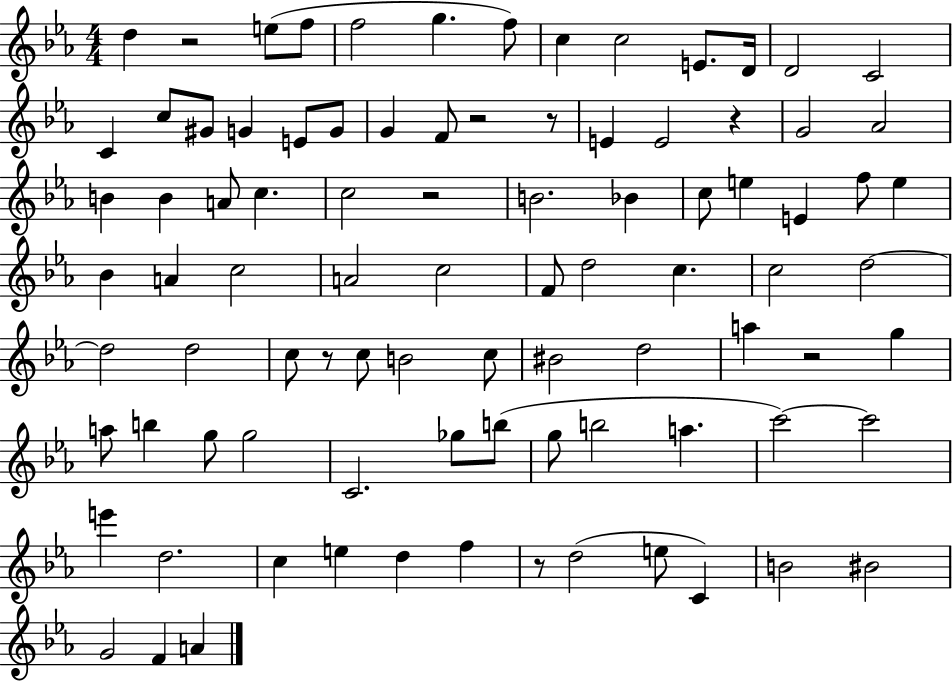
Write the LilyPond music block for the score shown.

{
  \clef treble
  \numericTimeSignature
  \time 4/4
  \key ees \major
  d''4 r2 e''8( f''8 | f''2 g''4. f''8) | c''4 c''2 e'8. d'16 | d'2 c'2 | \break c'4 c''8 gis'8 g'4 e'8 g'8 | g'4 f'8 r2 r8 | e'4 e'2 r4 | g'2 aes'2 | \break b'4 b'4 a'8 c''4. | c''2 r2 | b'2. bes'4 | c''8 e''4 e'4 f''8 e''4 | \break bes'4 a'4 c''2 | a'2 c''2 | f'8 d''2 c''4. | c''2 d''2~ | \break d''2 d''2 | c''8 r8 c''8 b'2 c''8 | bis'2 d''2 | a''4 r2 g''4 | \break a''8 b''4 g''8 g''2 | c'2. ges''8 b''8( | g''8 b''2 a''4. | c'''2~) c'''2 | \break e'''4 d''2. | c''4 e''4 d''4 f''4 | r8 d''2( e''8 c'4) | b'2 bis'2 | \break g'2 f'4 a'4 | \bar "|."
}